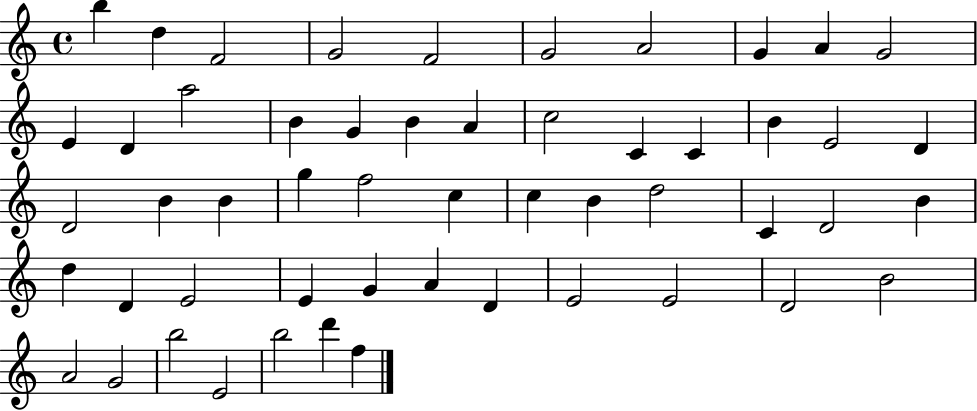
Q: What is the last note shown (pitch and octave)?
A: F5